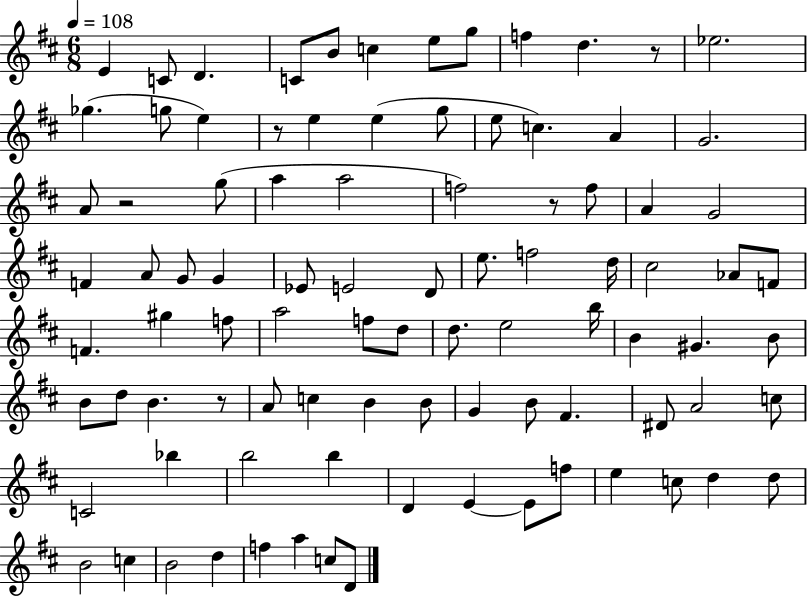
{
  \clef treble
  \numericTimeSignature
  \time 6/8
  \key d \major
  \tempo 4 = 108
  e'4 c'8 d'4. | c'8 b'8 c''4 e''8 g''8 | f''4 d''4. r8 | ees''2. | \break ges''4.( g''8 e''4) | r8 e''4 e''4( g''8 | e''8 c''4.) a'4 | g'2. | \break a'8 r2 g''8( | a''4 a''2 | f''2) r8 f''8 | a'4 g'2 | \break f'4 a'8 g'8 g'4 | ees'8 e'2 d'8 | e''8. f''2 d''16 | cis''2 aes'8 f'8 | \break f'4. gis''4 f''8 | a''2 f''8 d''8 | d''8. e''2 b''16 | b'4 gis'4. b'8 | \break b'8 d''8 b'4. r8 | a'8 c''4 b'4 b'8 | g'4 b'8 fis'4. | dis'8 a'2 c''8 | \break c'2 bes''4 | b''2 b''4 | d'4 e'4~ e'8 f''8 | e''4 c''8 d''4 d''8 | \break b'2 c''4 | b'2 d''4 | f''4 a''4 c''8 d'8 | \bar "|."
}